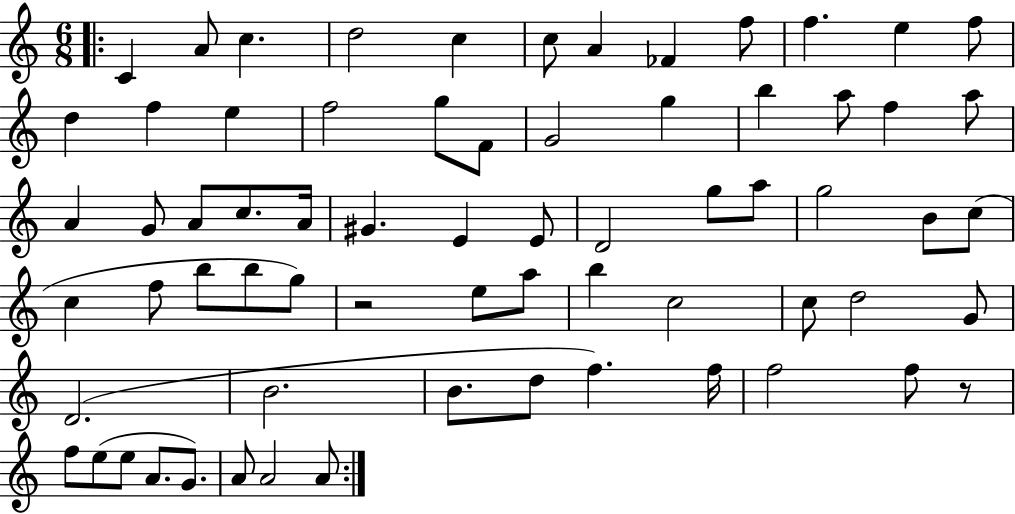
{
  \clef treble
  \numericTimeSignature
  \time 6/8
  \key c \major
  \repeat volta 2 { \bar ".|:" c'4 a'8 c''4. | d''2 c''4 | c''8 a'4 fes'4 f''8 | f''4. e''4 f''8 | \break d''4 f''4 e''4 | f''2 g''8 f'8 | g'2 g''4 | b''4 a''8 f''4 a''8 | \break a'4 g'8 a'8 c''8. a'16 | gis'4. e'4 e'8 | d'2 g''8 a''8 | g''2 b'8 c''8( | \break c''4 f''8 b''8 b''8 g''8) | r2 e''8 a''8 | b''4 c''2 | c''8 d''2 g'8 | \break d'2.( | b'2. | b'8. d''8 f''4.) f''16 | f''2 f''8 r8 | \break f''8 e''8( e''8 a'8. g'8.) | a'8 a'2 a'8 | }
}